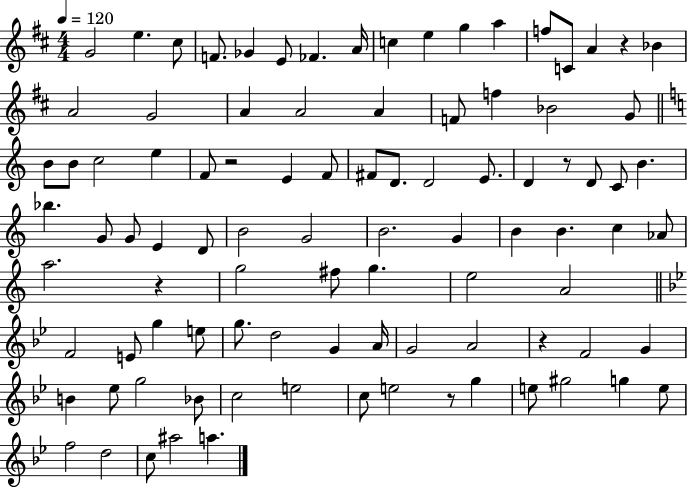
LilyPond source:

{
  \clef treble
  \numericTimeSignature
  \time 4/4
  \key d \major
  \tempo 4 = 120
  g'2 e''4. cis''8 | f'8. ges'4 e'8 fes'4. a'16 | c''4 e''4 g''4 a''4 | f''8 c'8 a'4 r4 bes'4 | \break a'2 g'2 | a'4 a'2 a'4 | f'8 f''4 bes'2 g'8 | \bar "||" \break \key c \major b'8 b'8 c''2 e''4 | f'8 r2 e'4 f'8 | fis'8 d'8. d'2 e'8. | d'4 r8 d'8 c'8 b'4. | \break bes''4. g'8 g'8 e'4 d'8 | b'2 g'2 | b'2. g'4 | b'4 b'4. c''4 aes'8 | \break a''2. r4 | g''2 fis''8 g''4. | e''2 a'2 | \bar "||" \break \key bes \major f'2 e'8 g''4 e''8 | g''8. d''2 g'4 a'16 | g'2 a'2 | r4 f'2 g'4 | \break b'4 ees''8 g''2 bes'8 | c''2 e''2 | c''8 e''2 r8 g''4 | e''8 gis''2 g''4 e''8 | \break f''2 d''2 | c''8 ais''2 a''4. | \bar "|."
}